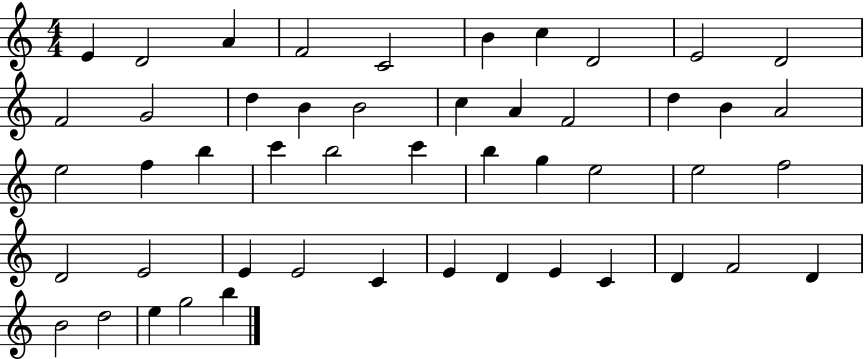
{
  \clef treble
  \numericTimeSignature
  \time 4/4
  \key c \major
  e'4 d'2 a'4 | f'2 c'2 | b'4 c''4 d'2 | e'2 d'2 | \break f'2 g'2 | d''4 b'4 b'2 | c''4 a'4 f'2 | d''4 b'4 a'2 | \break e''2 f''4 b''4 | c'''4 b''2 c'''4 | b''4 g''4 e''2 | e''2 f''2 | \break d'2 e'2 | e'4 e'2 c'4 | e'4 d'4 e'4 c'4 | d'4 f'2 d'4 | \break b'2 d''2 | e''4 g''2 b''4 | \bar "|."
}